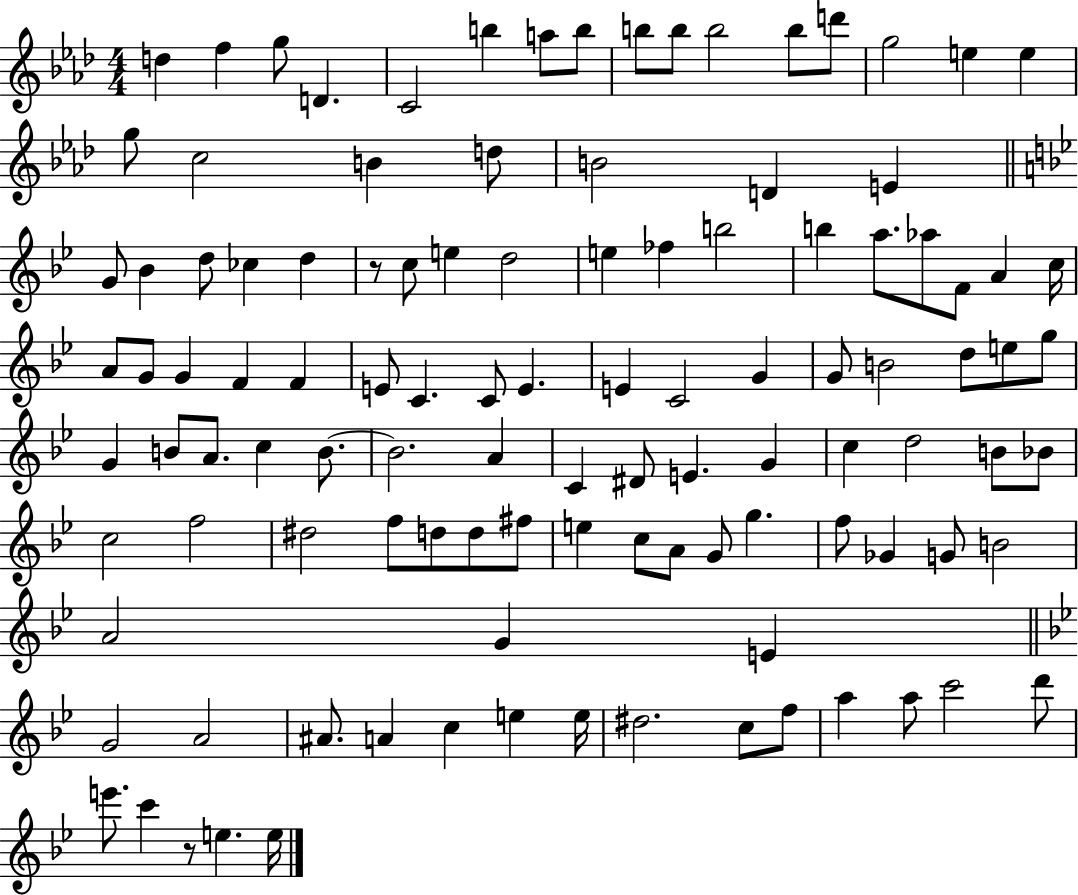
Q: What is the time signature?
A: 4/4